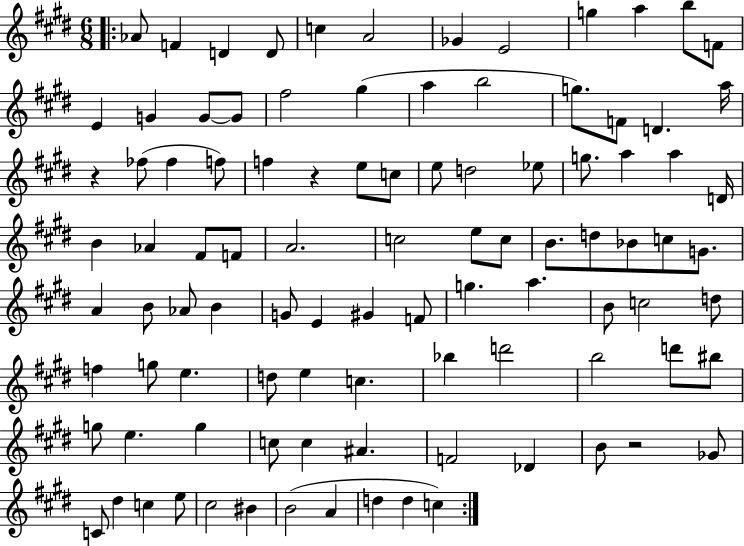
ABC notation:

X:1
T:
M:6/8
L:1/8
K:E
|: _A =F2 =D2 =D | =c2 A4 | _G2 E4 | =g2 a2 b =F |
E2 =G2 =G- =G | f4 (g2 | a2 b4 | =g3/2) =F =D3 a/2 |
z2 (_f _f2 =f) | =f2 z2 e =c | e =d4 _e | =g3/2 a2 a2 =D/2 |
B2 _A2 F =F | A6 | =c4 e =c | B3/2 =d _B =c =G3/2 |
A2 B _A B2 | =G E2 ^G2 =F | =g3 a3 | B =c4 =d |
=f2 =g e3 | =d e2 =c3 | _b2 =d'4 | b4 =d' ^b |
=g e3 =g2 | =c =c2 ^A3 | =F4 _D2 | B z4 _G |
=C d2 =c2 e | c4 ^B2 | (B4 A2 | =d2 =d2 =c2) :|